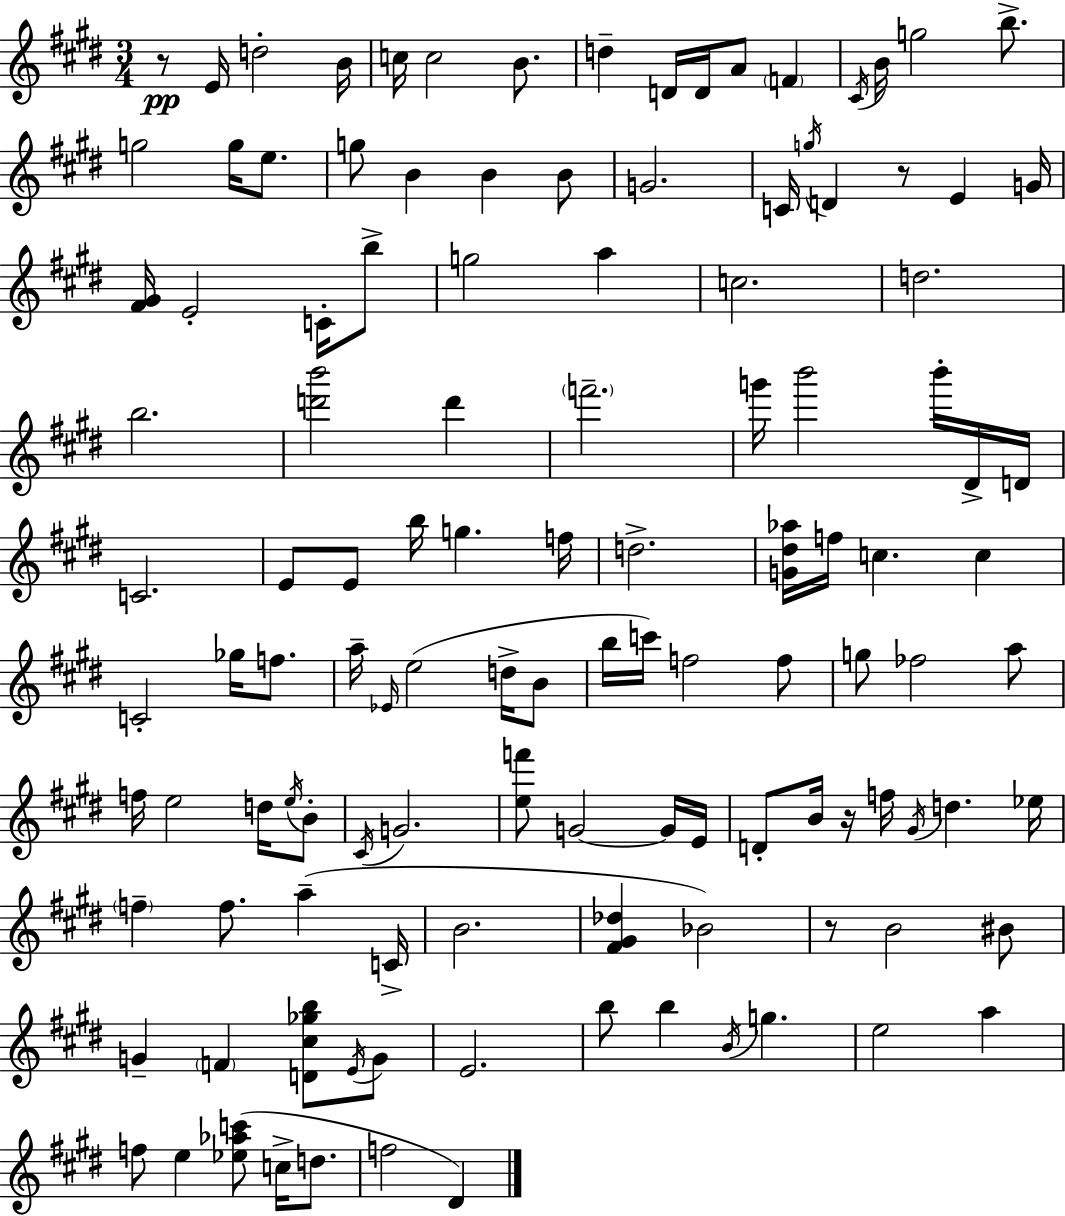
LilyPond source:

{
  \clef treble
  \numericTimeSignature
  \time 3/4
  \key e \major
  r8\pp e'16 d''2-. b'16 | c''16 c''2 b'8. | d''4-- d'16 d'16 a'8 \parenthesize f'4 | \acciaccatura { cis'16 } b'16 g''2 b''8.-> | \break g''2 g''16 e''8. | g''8 b'4 b'4 b'8 | g'2. | c'16 \acciaccatura { g''16 } d'4 r8 e'4 g'16 | \break <fis' gis'>16 e'2-. c'16-. b''8-> | g''2 a''4 | c''2. | d''2. | \break b''2. | <d''' b'''>2 d'''4 | \parenthesize f'''2.-- | g'''16 b'''2 b'''16-. dis'16-> d'16 | \break c'2. | e'8 e'8 b''16 g''4. f''16 | d''2.-> | <g' dis'' aes''>16 f''16 c''4. c''4 | \break c'2-. ges''16 f''8. | a''16-- \grace { ees'16 } e''2( d''16-> b'8 | b''16 c'''16) f''2 f''8 | g''8 fes''2 a''8 | \break f''16 e''2 d''16 \acciaccatura { e''16 } b'8-. | \acciaccatura { cis'16 } g'2. | <e'' f'''>8 g'2~ g'16 e'16 | d'8-. b'16 r16 f''16 \acciaccatura { gis'16 } d''4. ees''16 | \break \parenthesize f''4-- f''8. a''4--( c'16-> | b'2. | <fis' gis' des''>4 bes'2) | r8 b'2 bis'8 | \break g'4-- \parenthesize f'4 <d' cis'' ges'' b''>8 \acciaccatura { e'16 } g'8 | e'2. | b''8 b''4 \acciaccatura { b'16 } g''4. | e''2 a''4 | \break f''8 e''4 <ees'' aes'' c'''>8( c''16-> d''8. | f''2 dis'4) | \bar "|."
}